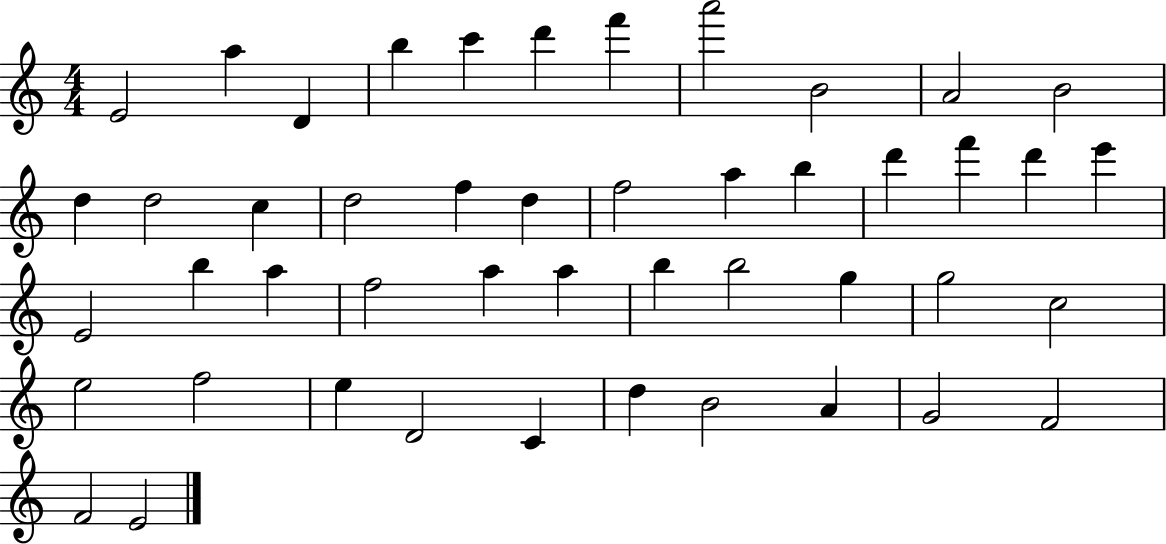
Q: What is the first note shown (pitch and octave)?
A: E4